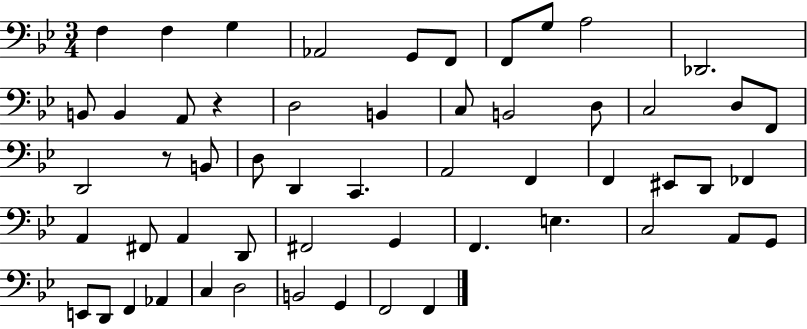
{
  \clef bass
  \numericTimeSignature
  \time 3/4
  \key bes \major
  f4 f4 g4 | aes,2 g,8 f,8 | f,8 g8 a2 | des,2. | \break b,8 b,4 a,8 r4 | d2 b,4 | c8 b,2 d8 | c2 d8 f,8 | \break d,2 r8 b,8 | d8 d,4 c,4. | a,2 f,4 | f,4 eis,8 d,8 fes,4 | \break a,4 fis,8 a,4 d,8 | fis,2 g,4 | f,4. e4. | c2 a,8 g,8 | \break e,8 d,8 f,4 aes,4 | c4 d2 | b,2 g,4 | f,2 f,4 | \break \bar "|."
}